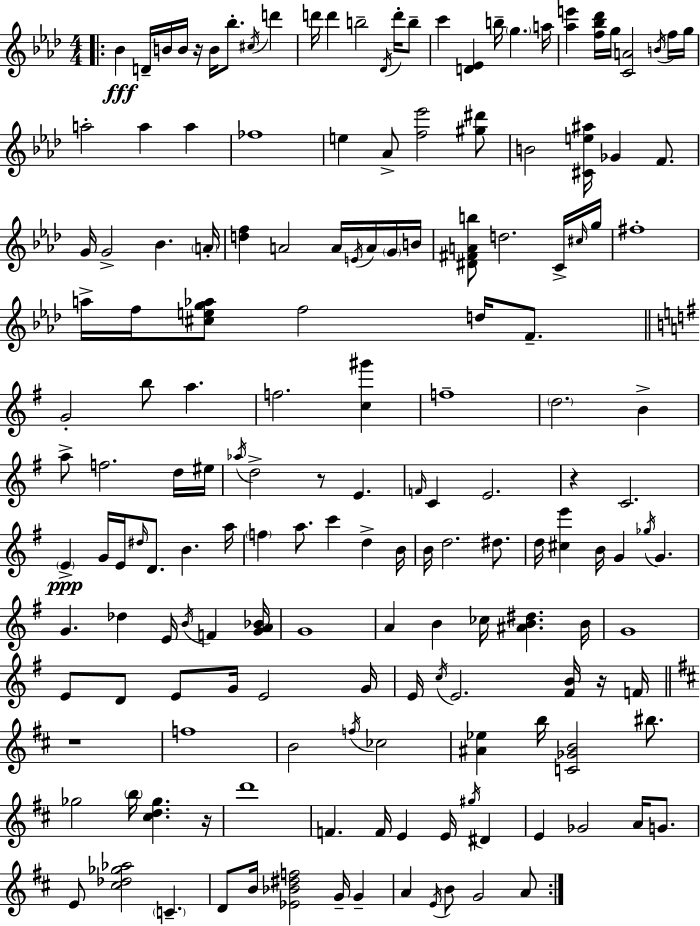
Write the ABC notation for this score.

X:1
T:
M:4/4
L:1/8
K:Ab
|: !fff!B2 !tenuto!=D/2 =B/2 =B/2 z/2 =B/2 ._b3/2 {/^c/2} =d'2 | =d'/2 =d'2 !tenuto!=b4 {/_D/2} .=d'/2 !tenuto!=b | c'2 [=DE]2 !tenuto!=b/2 g3 =a/2 | [a=e']2 [fbd']/2 g/2 [C=A]4 {/=B/2} f/2 g/2 |
.=a4 =a2 =a2 | _f8 | =e2 !accent!A [f_e']4 [^g^d'] | =B4 [^C=e^a]/2 _G2 F3/2 |
G/2 !accent!G4 B3 .=A/2 | [=df]2 =A4 =A/2 {/=E/2} =A/2 G/2 =B/2 | [^D^F=A=b] =d6 !accent!C/2 {^c/2} g/2 | .^f8 |
!accent!=a/2 f/2 [^c=eg_a] f4 =d/2 !tenuto!F3/2 ||
K:G
.G4 b a3 | =f6 [c^g']2 | !tenuto!=f8 | d6 !accent!B2 |
!accent!a =f6 d/2 ^e/2 | {/_a/2} !accent!d4 z E3 | {=F/2} C2 E6 | z2 C6 |
!ppp!!accent!E2 G/2 E/2 {^d/2} =D3/2 B3 a/2 | =f2 a3/2 c'2 !accent!d2 B/2 | B/2 d6 ^d3/2 | d/2 [^ce']2 B/2 G2 {/_g/2} =G3 |
G3 _d2 E/2 {/B/2} =F2 [GA_B]/2 | G8 | A2 B2 _c/2 [^AB^d]3 B/2 | G8 |
E D E G/2 E4 G/2 | E/2 {/c/2} E6 [FB]/2 z/2 =F/2 ||
K:Bm
z8 | =f8 | B4 {/=f/2} _c4 | [^A_e]2 b/2 [=C_GB]4 ^b3/2 |
_g4 b/2 [cd_g]3 z/2 | d'8 | =F3 =F/2 E2 E/2 {/^g/2} ^D2 | E2 _G4 A/2 =G3/2 |
E [c_d_g_a]4 !tenuto!=C3 | D B/2 [_E_B^d=f]4 !tenuto!G/2 !tenuto!G2 | A2 {/E/2} B G4 A :|